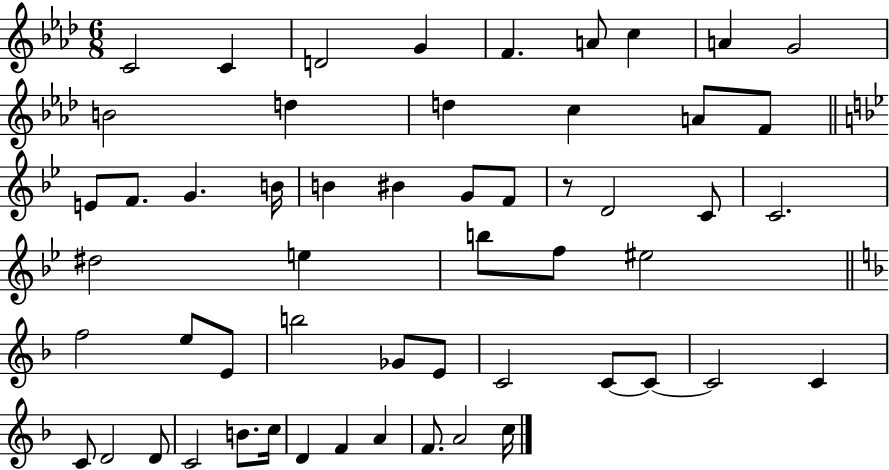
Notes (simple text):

C4/h C4/q D4/h G4/q F4/q. A4/e C5/q A4/q G4/h B4/h D5/q D5/q C5/q A4/e F4/e E4/e F4/e. G4/q. B4/s B4/q B#4/q G4/e F4/e R/e D4/h C4/e C4/h. D#5/h E5/q B5/e F5/e E#5/h F5/h E5/e E4/e B5/h Gb4/e E4/e C4/h C4/e C4/e C4/h C4/q C4/e D4/h D4/e C4/h B4/e. C5/s D4/q F4/q A4/q F4/e. A4/h C5/s